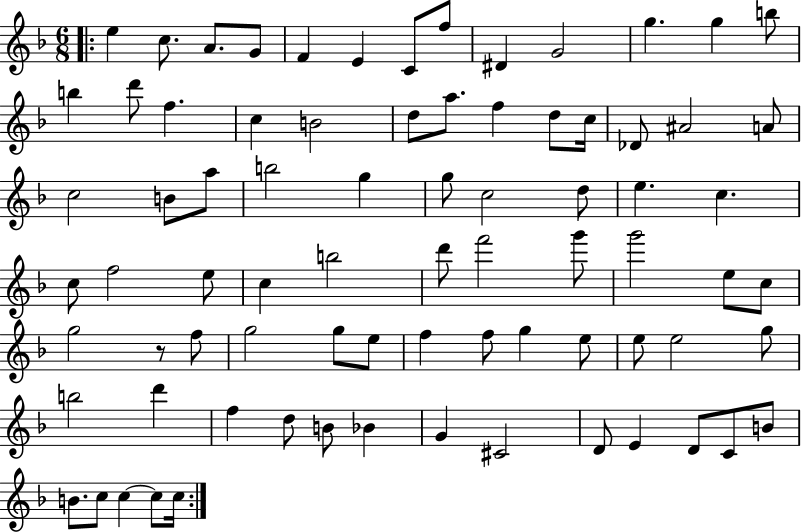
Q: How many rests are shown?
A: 1